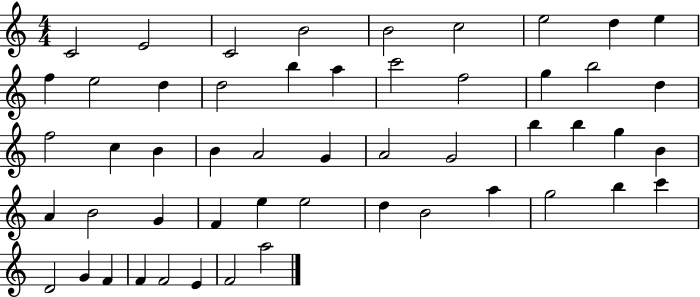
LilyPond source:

{
  \clef treble
  \numericTimeSignature
  \time 4/4
  \key c \major
  c'2 e'2 | c'2 b'2 | b'2 c''2 | e''2 d''4 e''4 | \break f''4 e''2 d''4 | d''2 b''4 a''4 | c'''2 f''2 | g''4 b''2 d''4 | \break f''2 c''4 b'4 | b'4 a'2 g'4 | a'2 g'2 | b''4 b''4 g''4 b'4 | \break a'4 b'2 g'4 | f'4 e''4 e''2 | d''4 b'2 a''4 | g''2 b''4 c'''4 | \break d'2 g'4 f'4 | f'4 f'2 e'4 | f'2 a''2 | \bar "|."
}